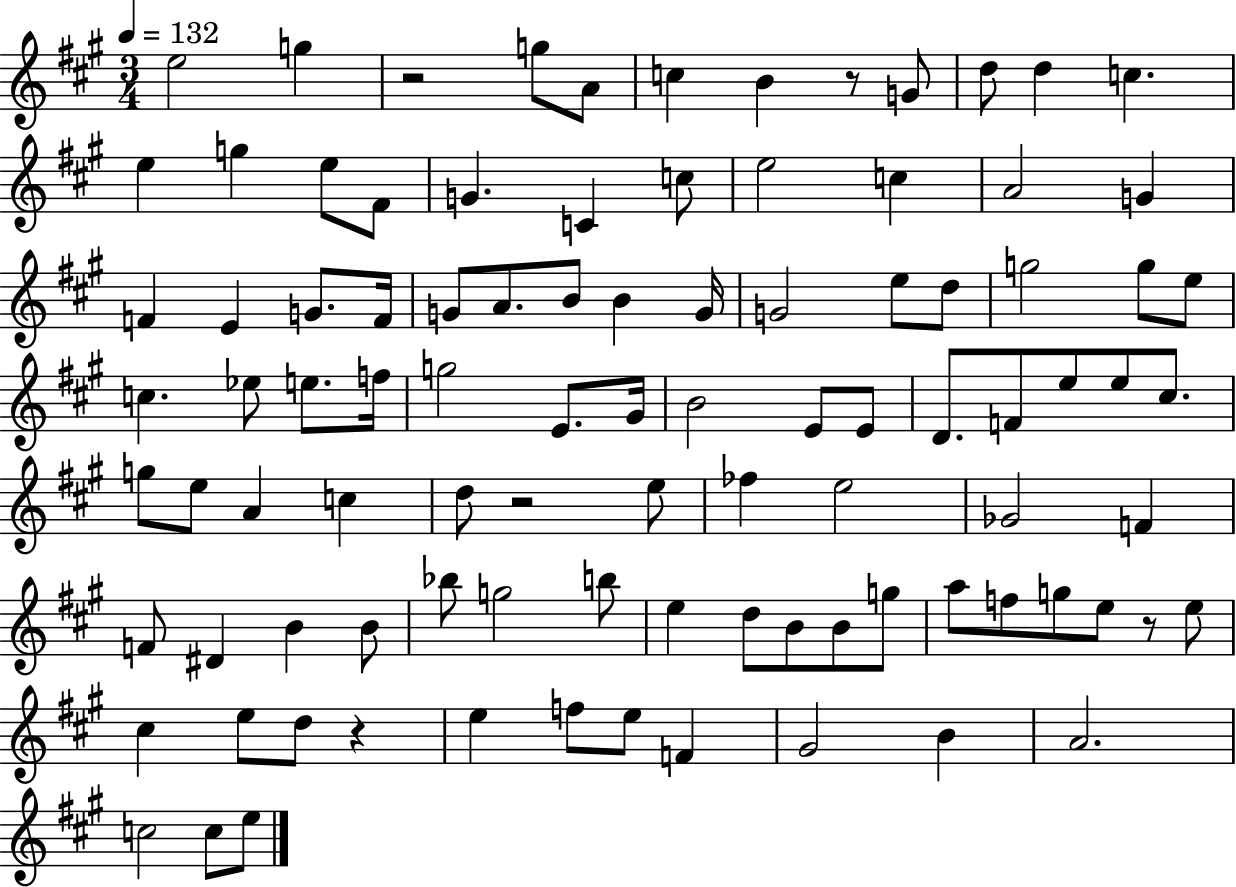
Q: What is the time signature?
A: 3/4